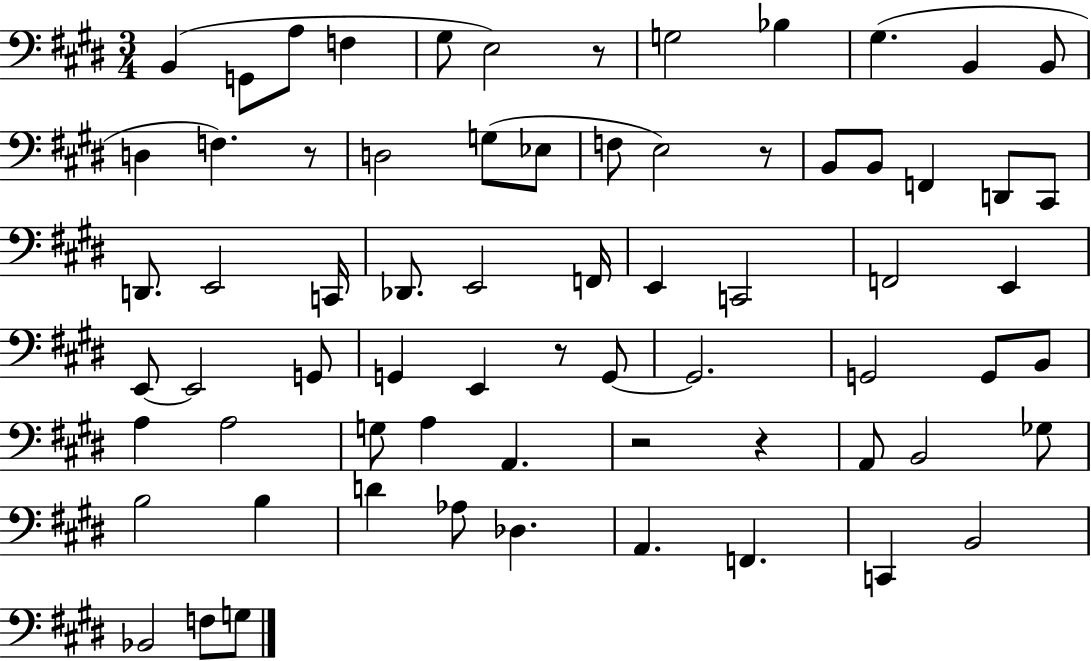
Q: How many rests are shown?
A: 6